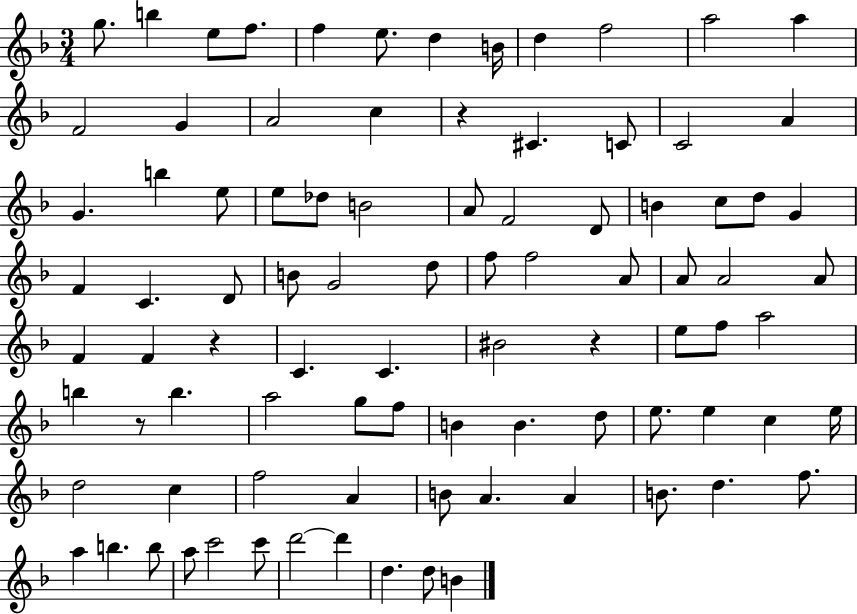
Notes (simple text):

G5/e. B5/q E5/e F5/e. F5/q E5/e. D5/q B4/s D5/q F5/h A5/h A5/q F4/h G4/q A4/h C5/q R/q C#4/q. C4/e C4/h A4/q G4/q. B5/q E5/e E5/e Db5/e B4/h A4/e F4/h D4/e B4/q C5/e D5/e G4/q F4/q C4/q. D4/e B4/e G4/h D5/e F5/e F5/h A4/e A4/e A4/h A4/e F4/q F4/q R/q C4/q. C4/q. B#4/h R/q E5/e F5/e A5/h B5/q R/e B5/q. A5/h G5/e F5/e B4/q B4/q. D5/e E5/e. E5/q C5/q E5/s D5/h C5/q F5/h A4/q B4/e A4/q. A4/q B4/e. D5/q. F5/e. A5/q B5/q. B5/e A5/e C6/h C6/e D6/h D6/q D5/q. D5/e B4/q